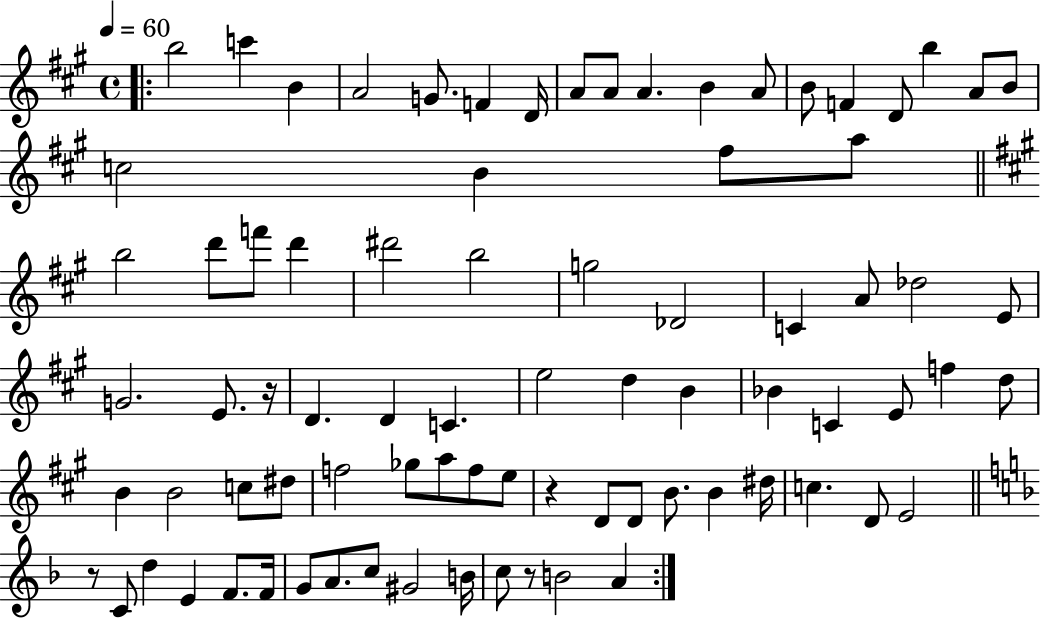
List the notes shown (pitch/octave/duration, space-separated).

B5/h C6/q B4/q A4/h G4/e. F4/q D4/s A4/e A4/e A4/q. B4/q A4/e B4/e F4/q D4/e B5/q A4/e B4/e C5/h B4/q F#5/e A5/e B5/h D6/e F6/e D6/q D#6/h B5/h G5/h Db4/h C4/q A4/e Db5/h E4/e G4/h. E4/e. R/s D4/q. D4/q C4/q. E5/h D5/q B4/q Bb4/q C4/q E4/e F5/q D5/e B4/q B4/h C5/e D#5/e F5/h Gb5/e A5/e F5/e E5/e R/q D4/e D4/e B4/e. B4/q D#5/s C5/q. D4/e E4/h R/e C4/e D5/q E4/q F4/e. F4/s G4/e A4/e. C5/e G#4/h B4/s C5/e R/e B4/h A4/q